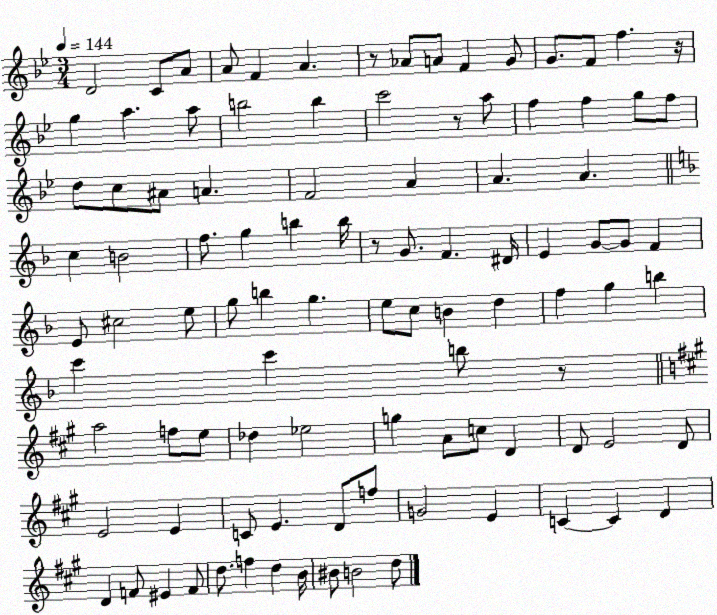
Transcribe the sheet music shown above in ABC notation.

X:1
T:
M:3/4
L:1/8
Q:1/4=144
K:Bb
D4 C A | A F2 A3 | z _A =A F2 G | G3/2 F f3 z/2 |
g2 a3 a | =b4 =b2 | c'4 z a | f2 f2 g f |
d c ^A =A3 | F4 A2 | A3 A3 ||
K:F
c2 =B4 | f3/2 g2 =b2 =b/2 | z G3/2 F3 ^D/2 | E2 G- G F2 |
E ^c4 e | g =b2 g3 | e c =B2 d2 | f2 g2 =b2 |
c'2 c'2 =b z ||
K:A
a4 =f e | _d2 _e4 | =g2 A =c D2 | D E4 D |
E4 E2 | =C E3 D =f | =G4 E2 | =C2- =C2 D2 |
D2 =F ^E2 =F | d3/2 =f2 d2 B/2 | ^B =B4 d |]